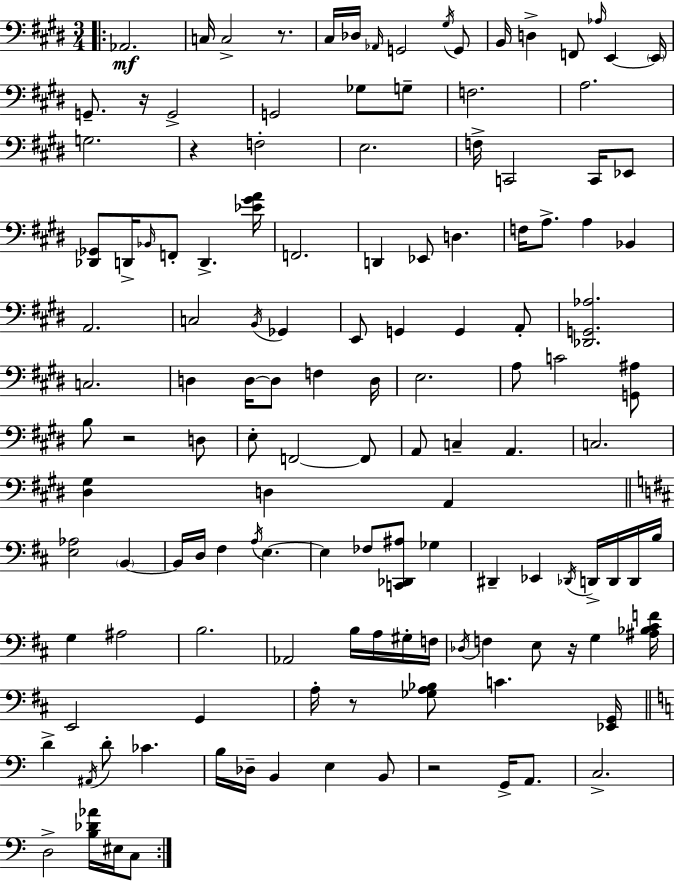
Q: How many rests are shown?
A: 7